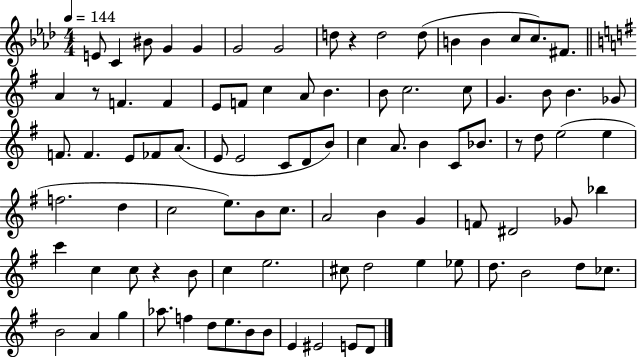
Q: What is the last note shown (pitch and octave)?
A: D4